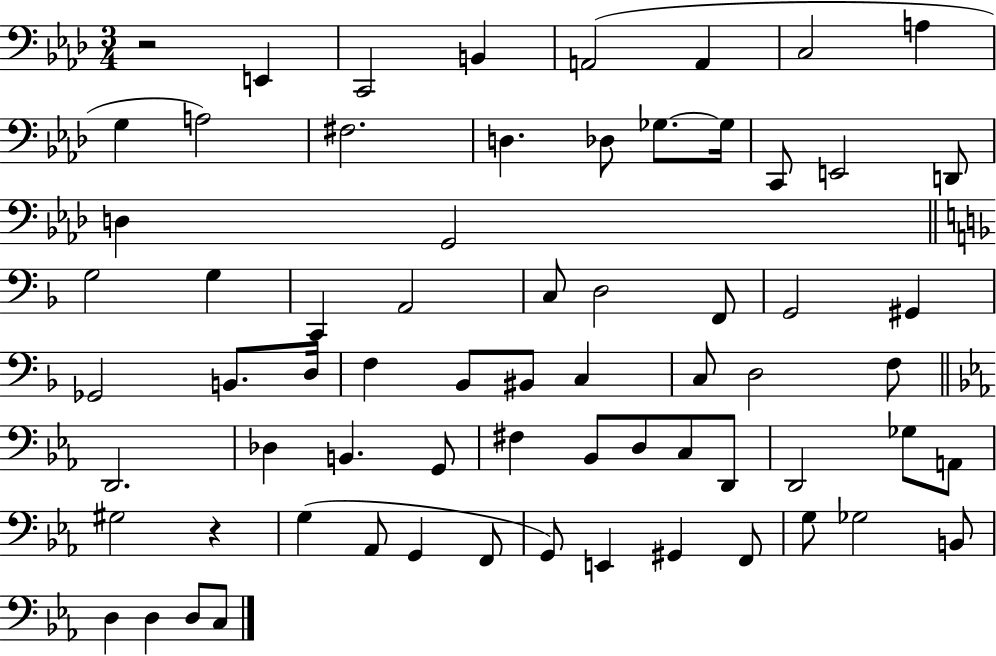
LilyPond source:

{
  \clef bass
  \numericTimeSignature
  \time 3/4
  \key aes \major
  r2 e,4 | c,2 b,4 | a,2( a,4 | c2 a4 | \break g4 a2) | fis2. | d4. des8 ges8.~ ges16 | c,8 e,2 d,8 | \break d4 g,2 | \bar "||" \break \key d \minor g2 g4 | c,4 a,2 | c8 d2 f,8 | g,2 gis,4 | \break ges,2 b,8. d16 | f4 bes,8 bis,8 c4 | c8 d2 f8 | \bar "||" \break \key c \minor d,2. | des4 b,4. g,8 | fis4 bes,8 d8 c8 d,8 | d,2 ges8 a,8 | \break gis2 r4 | g4( aes,8 g,4 f,8 | g,8) e,4 gis,4 f,8 | g8 ges2 b,8 | \break d4 d4 d8 c8 | \bar "|."
}